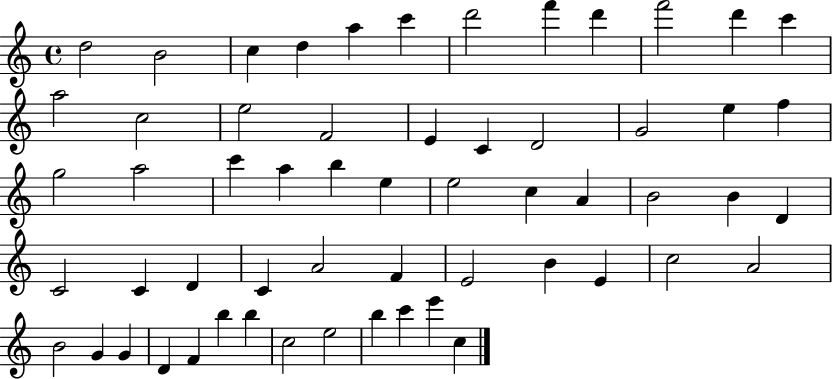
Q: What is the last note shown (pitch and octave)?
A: C5